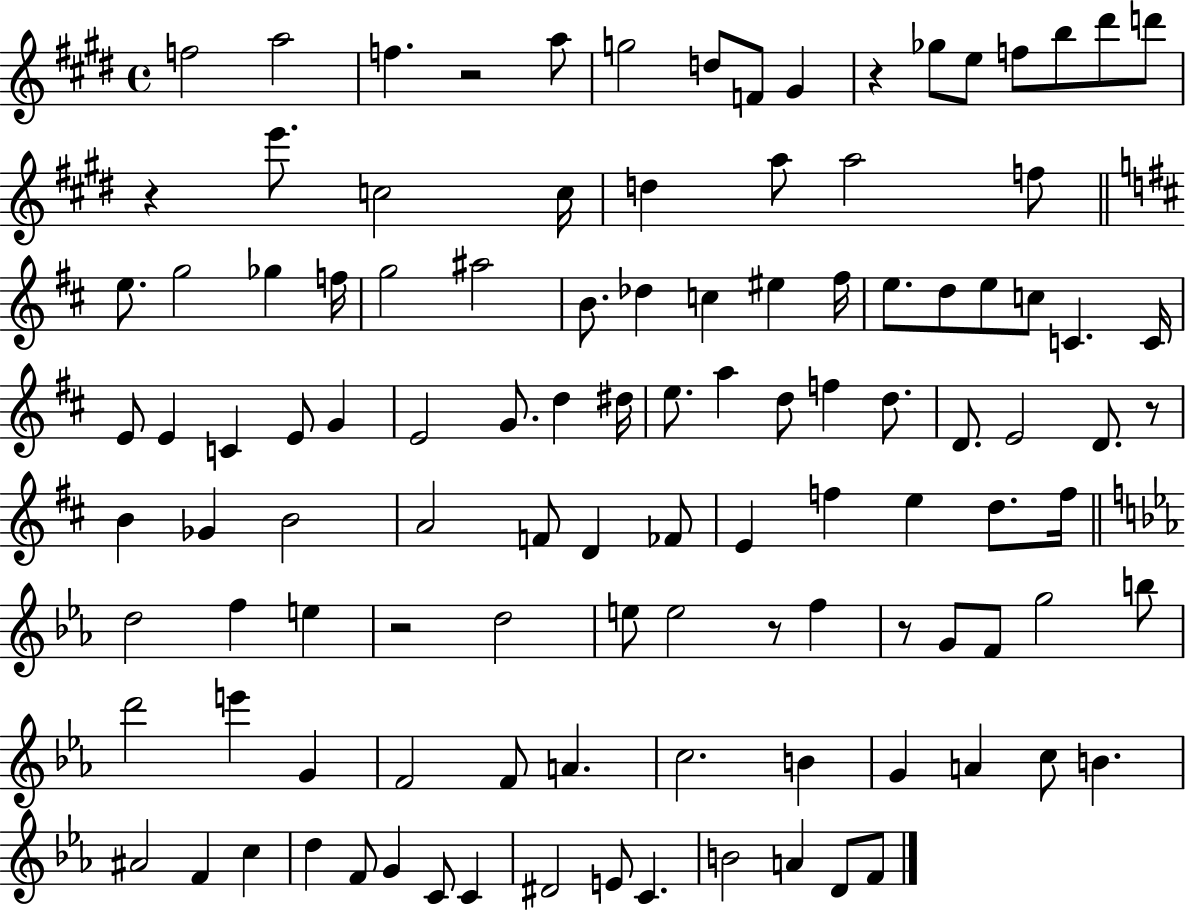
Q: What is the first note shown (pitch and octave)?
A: F5